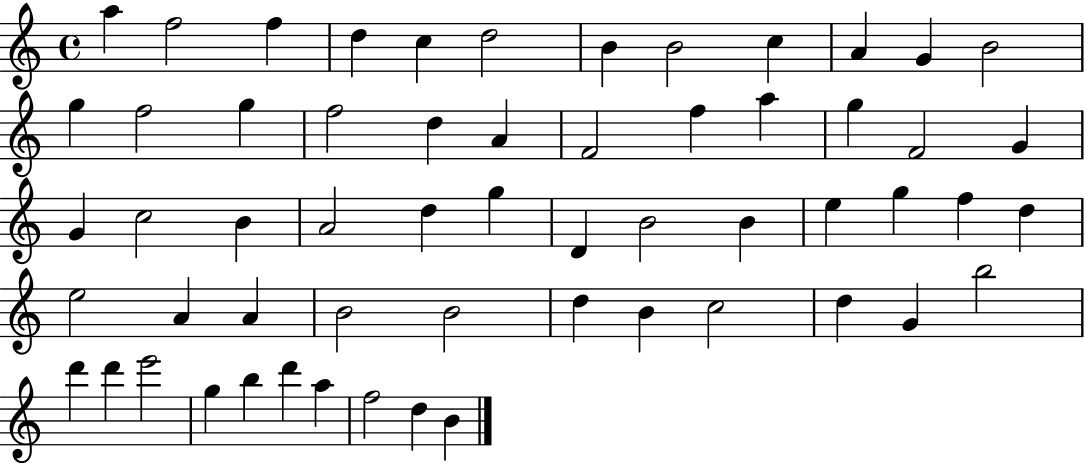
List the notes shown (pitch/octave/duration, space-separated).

A5/q F5/h F5/q D5/q C5/q D5/h B4/q B4/h C5/q A4/q G4/q B4/h G5/q F5/h G5/q F5/h D5/q A4/q F4/h F5/q A5/q G5/q F4/h G4/q G4/q C5/h B4/q A4/h D5/q G5/q D4/q B4/h B4/q E5/q G5/q F5/q D5/q E5/h A4/q A4/q B4/h B4/h D5/q B4/q C5/h D5/q G4/q B5/h D6/q D6/q E6/h G5/q B5/q D6/q A5/q F5/h D5/q B4/q